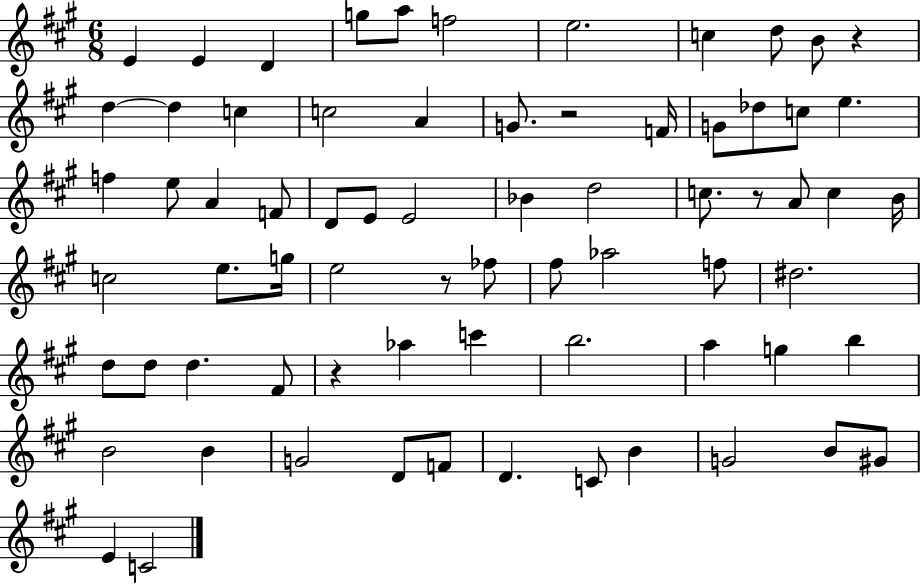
{
  \clef treble
  \numericTimeSignature
  \time 6/8
  \key a \major
  e'4 e'4 d'4 | g''8 a''8 f''2 | e''2. | c''4 d''8 b'8 r4 | \break d''4~ d''4 c''4 | c''2 a'4 | g'8. r2 f'16 | g'8 des''8 c''8 e''4. | \break f''4 e''8 a'4 f'8 | d'8 e'8 e'2 | bes'4 d''2 | c''8. r8 a'8 c''4 b'16 | \break c''2 e''8. g''16 | e''2 r8 fes''8 | fis''8 aes''2 f''8 | dis''2. | \break d''8 d''8 d''4. fis'8 | r4 aes''4 c'''4 | b''2. | a''4 g''4 b''4 | \break b'2 b'4 | g'2 d'8 f'8 | d'4. c'8 b'4 | g'2 b'8 gis'8 | \break e'4 c'2 | \bar "|."
}